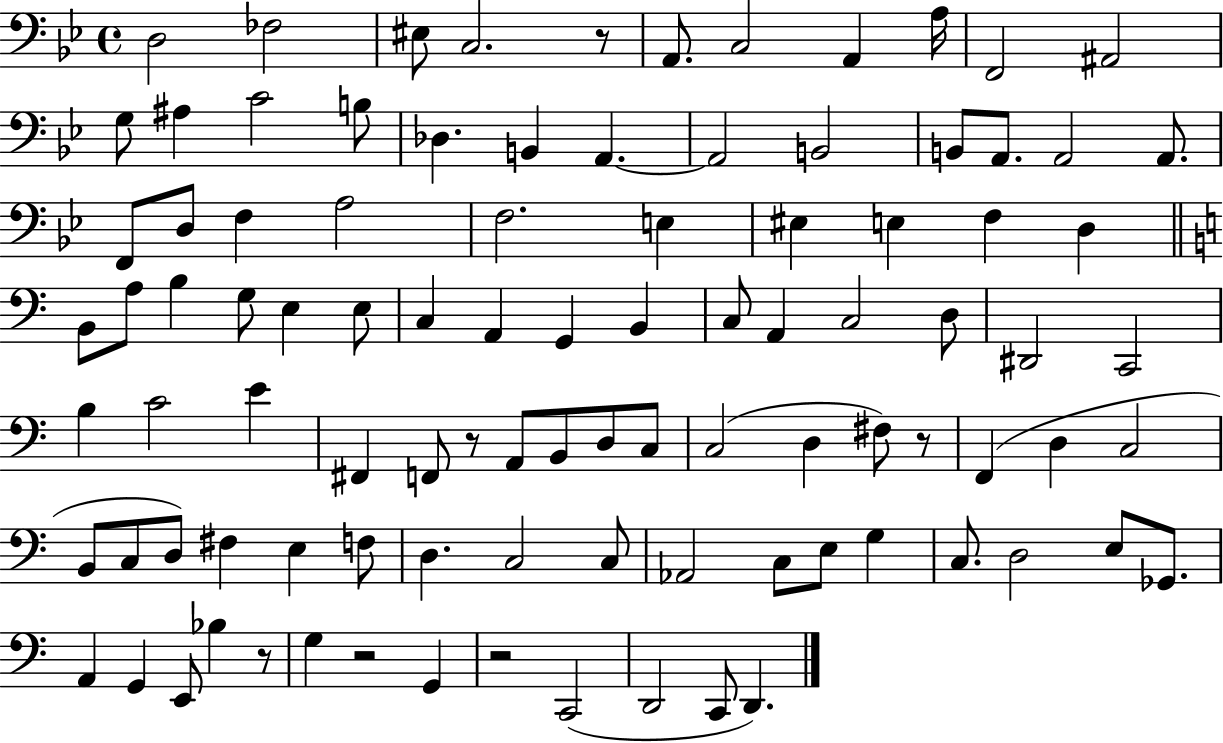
D3/h Fb3/h E#3/e C3/h. R/e A2/e. C3/h A2/q A3/s F2/h A#2/h G3/e A#3/q C4/h B3/e Db3/q. B2/q A2/q. A2/h B2/h B2/e A2/e. A2/h A2/e. F2/e D3/e F3/q A3/h F3/h. E3/q E#3/q E3/q F3/q D3/q B2/e A3/e B3/q G3/e E3/q E3/e C3/q A2/q G2/q B2/q C3/e A2/q C3/h D3/e D#2/h C2/h B3/q C4/h E4/q F#2/q F2/e R/e A2/e B2/e D3/e C3/e C3/h D3/q F#3/e R/e F2/q D3/q C3/h B2/e C3/e D3/e F#3/q E3/q F3/e D3/q. C3/h C3/e Ab2/h C3/e E3/e G3/q C3/e. D3/h E3/e Gb2/e. A2/q G2/q E2/e Bb3/q R/e G3/q R/h G2/q R/h C2/h D2/h C2/e D2/q.